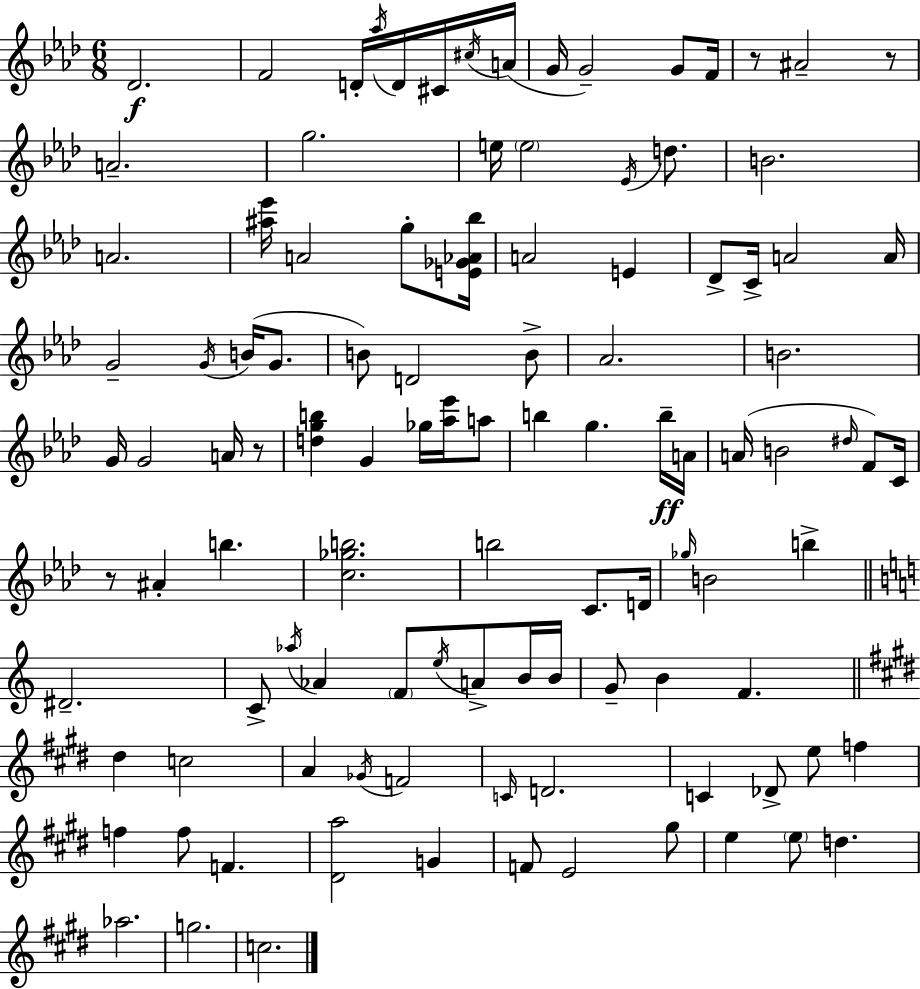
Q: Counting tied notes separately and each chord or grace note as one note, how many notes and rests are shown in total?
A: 107